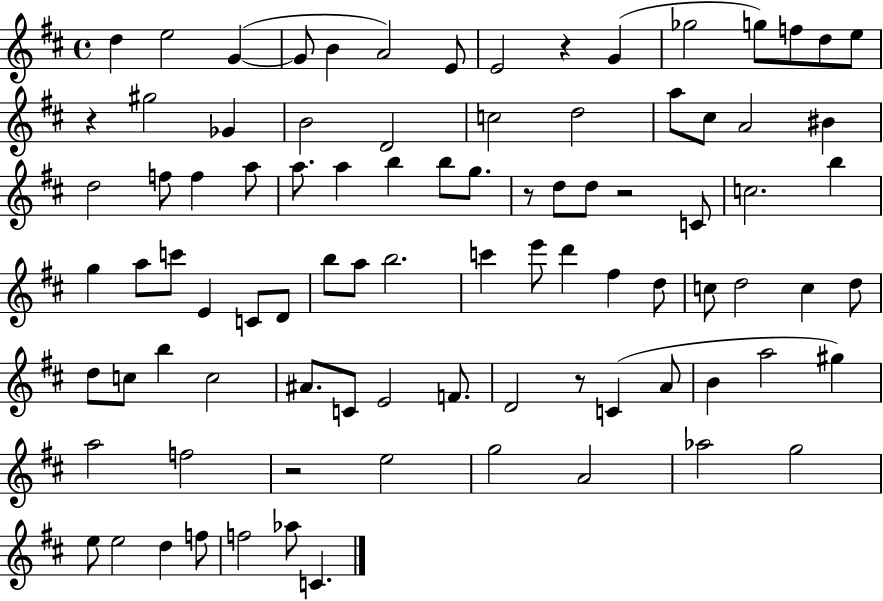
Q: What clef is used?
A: treble